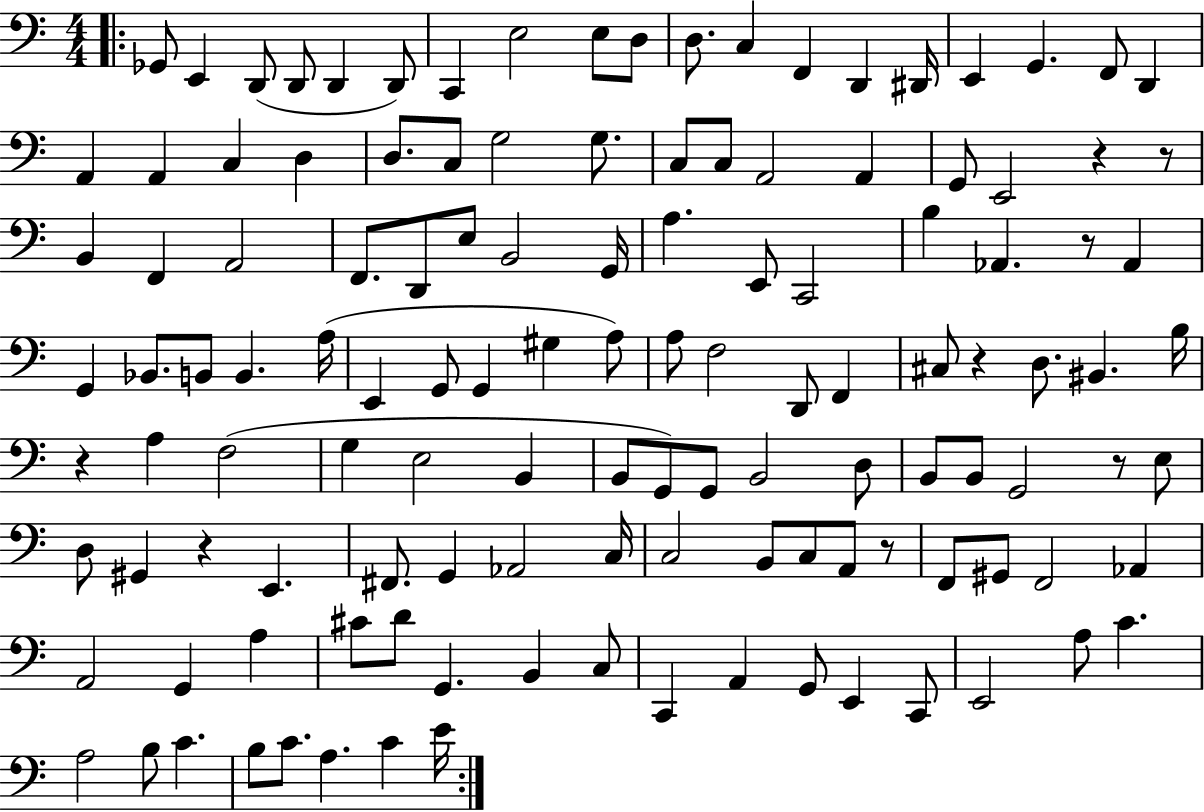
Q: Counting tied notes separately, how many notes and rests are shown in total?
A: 126